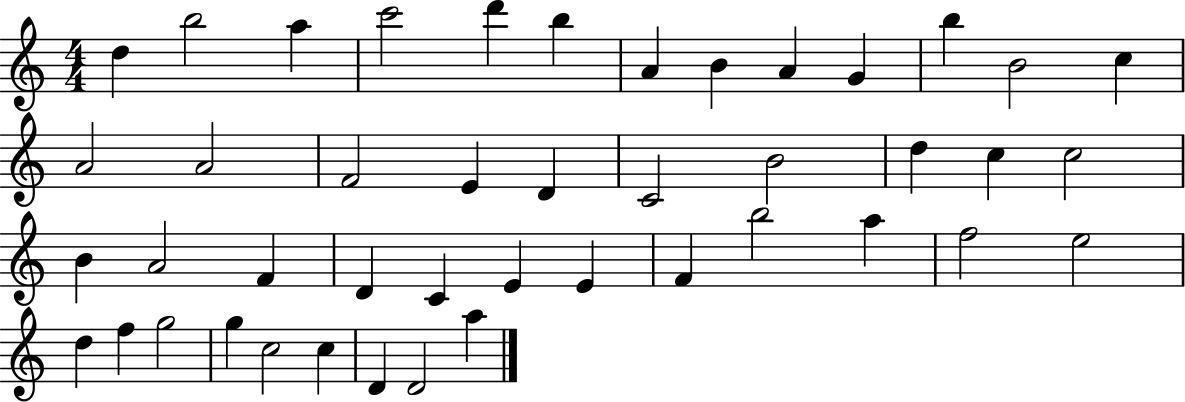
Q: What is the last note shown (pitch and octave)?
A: A5